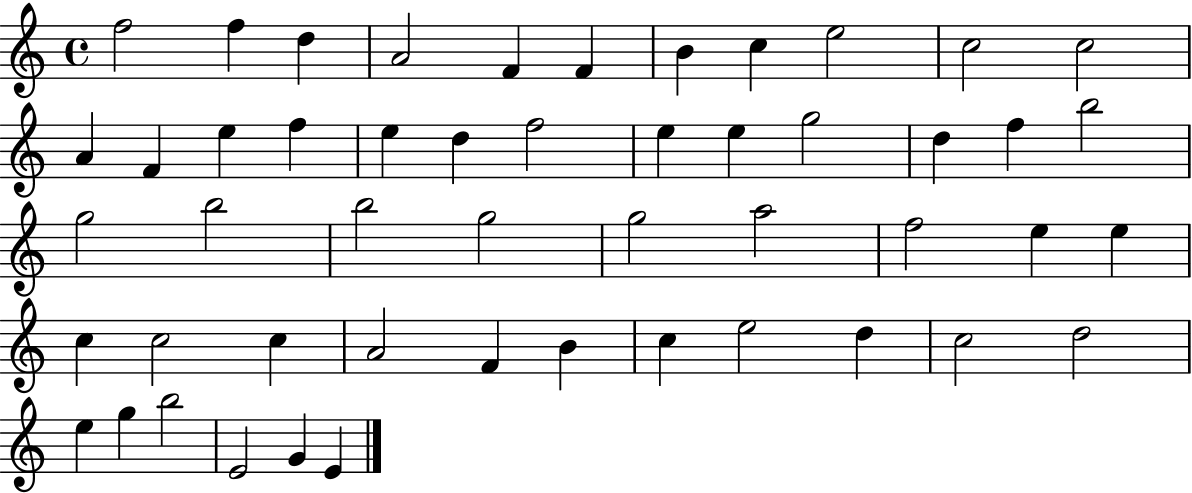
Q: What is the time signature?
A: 4/4